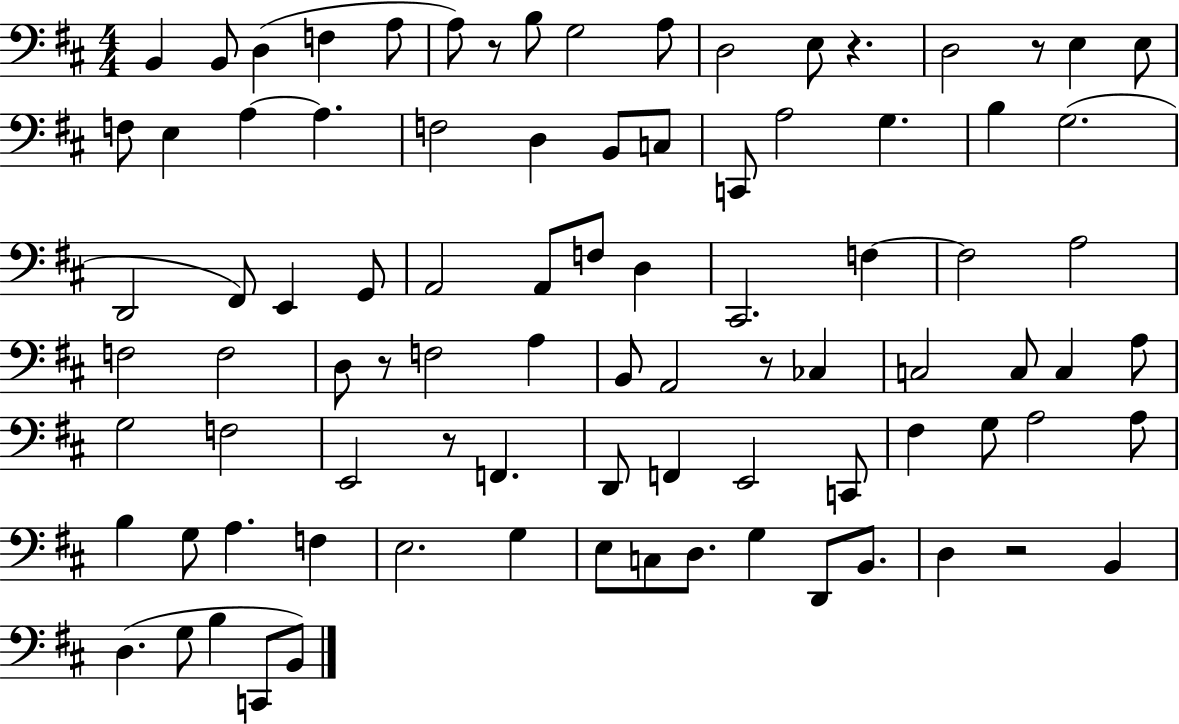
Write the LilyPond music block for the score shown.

{
  \clef bass
  \numericTimeSignature
  \time 4/4
  \key d \major
  b,4 b,8 d4( f4 a8 | a8) r8 b8 g2 a8 | d2 e8 r4. | d2 r8 e4 e8 | \break f8 e4 a4~ a4. | f2 d4 b,8 c8 | c,8 a2 g4. | b4 g2.( | \break d,2 fis,8) e,4 g,8 | a,2 a,8 f8 d4 | cis,2. f4~ | f2 a2 | \break f2 f2 | d8 r8 f2 a4 | b,8 a,2 r8 ces4 | c2 c8 c4 a8 | \break g2 f2 | e,2 r8 f,4. | d,8 f,4 e,2 c,8 | fis4 g8 a2 a8 | \break b4 g8 a4. f4 | e2. g4 | e8 c8 d8. g4 d,8 b,8. | d4 r2 b,4 | \break d4.( g8 b4 c,8 b,8) | \bar "|."
}